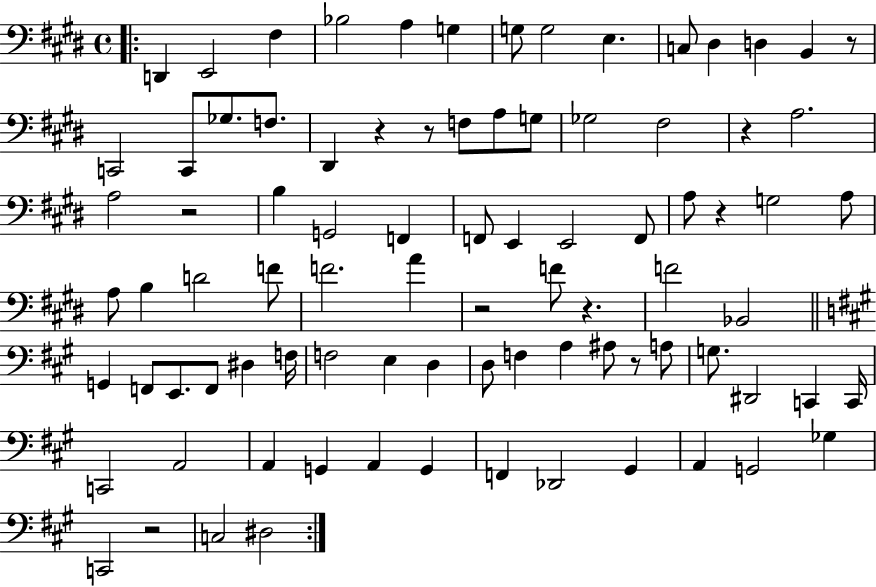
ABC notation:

X:1
T:
M:C
L:1/8
K:E clef=bass
|: =D,,2 E,,4 F,2 | _B,4 A,2 =G,2 | =G, =G,4 E,3 | =C, D,2 =D,2 B,,2 z |
=C,,4 =C,, _G,3/2 =F,3/2 | D,,2 z2 z =F, A, =G, | _G,4 F,4 | z2 A,6 |
A,4 z4 | B,2 =G,,4 =F,,2 | =F,, E,,2 E,,4 =F,, | A, z2 =G,4 A, |
A, B,2 =D4 =F | =F6 A2 | z4 =F z3 | =F4 _B,,4 ||
K:A clef=bass
=G,,2 =F,, E,,3/2 =F,, ^D,2 =F,/2 | =F,4 E,2 D,2 | D, =F,2 A,2 ^A, z =A, | =G,3/2 ^D,,4 =C,,2 =C,,/2 |
=C,,4 A,,4 | A,,2 =G,,2 A,,2 =G,,2 | =F,,2 _D,,4 G,,2 | A,,2 =G,,4 _G,2 |
=C,,4 z4 | =C,4 ^D,4 :|